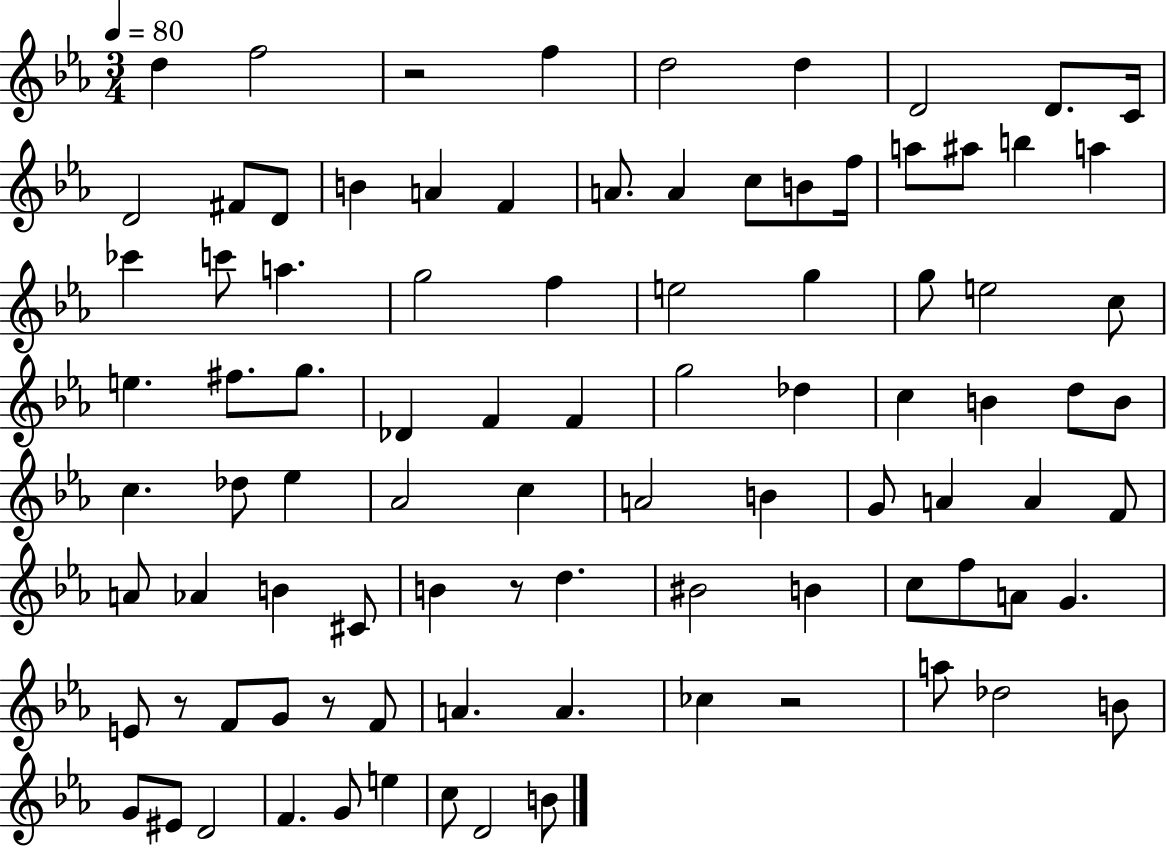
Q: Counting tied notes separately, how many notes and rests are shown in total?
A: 92